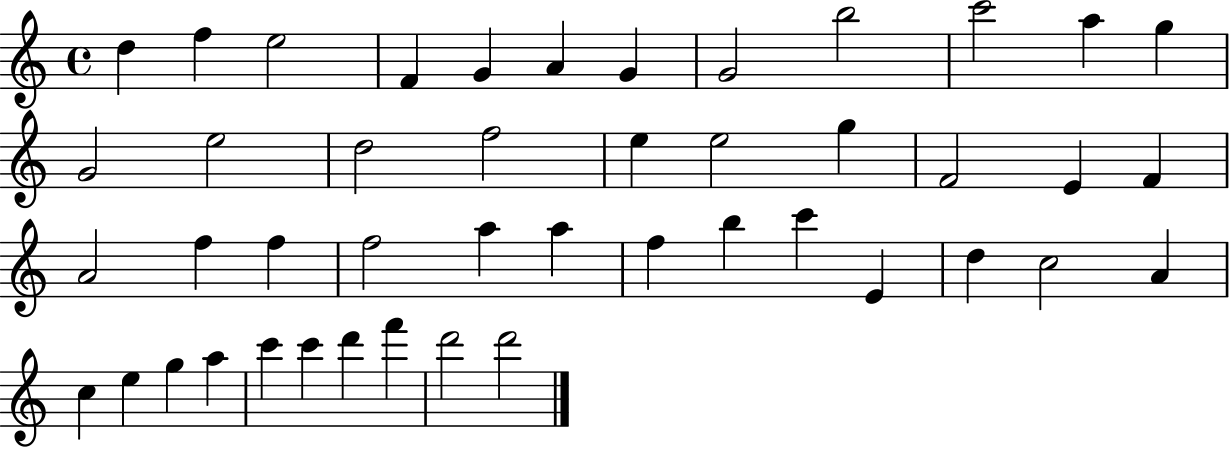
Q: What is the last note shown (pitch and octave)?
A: D6